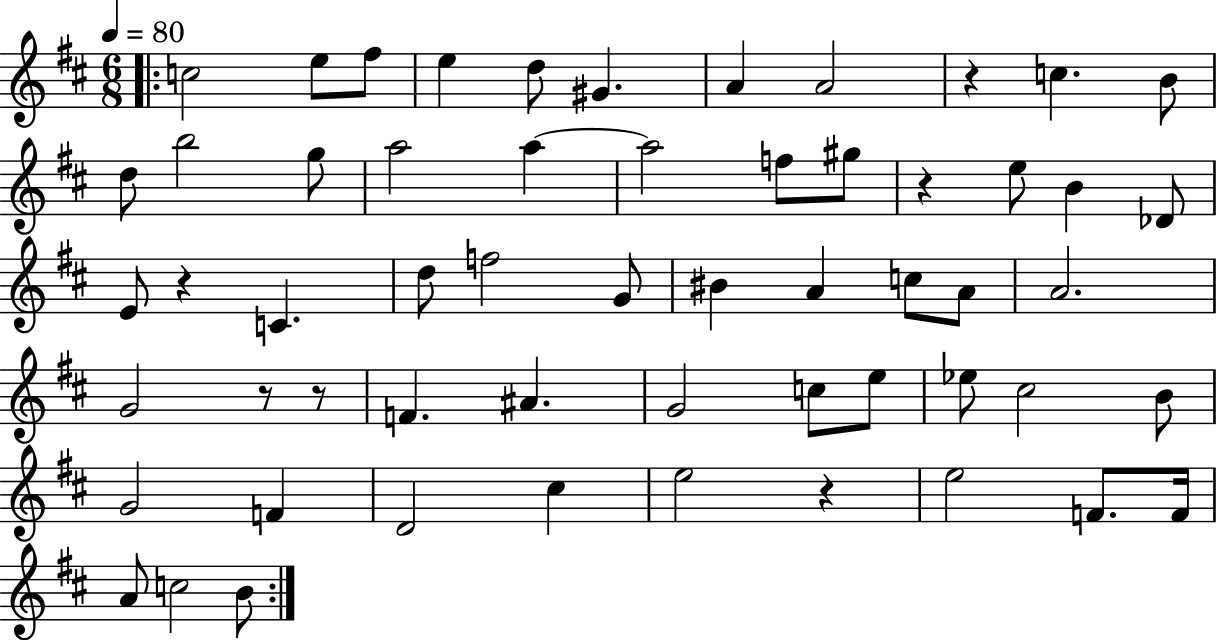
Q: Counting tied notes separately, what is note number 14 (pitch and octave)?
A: A5